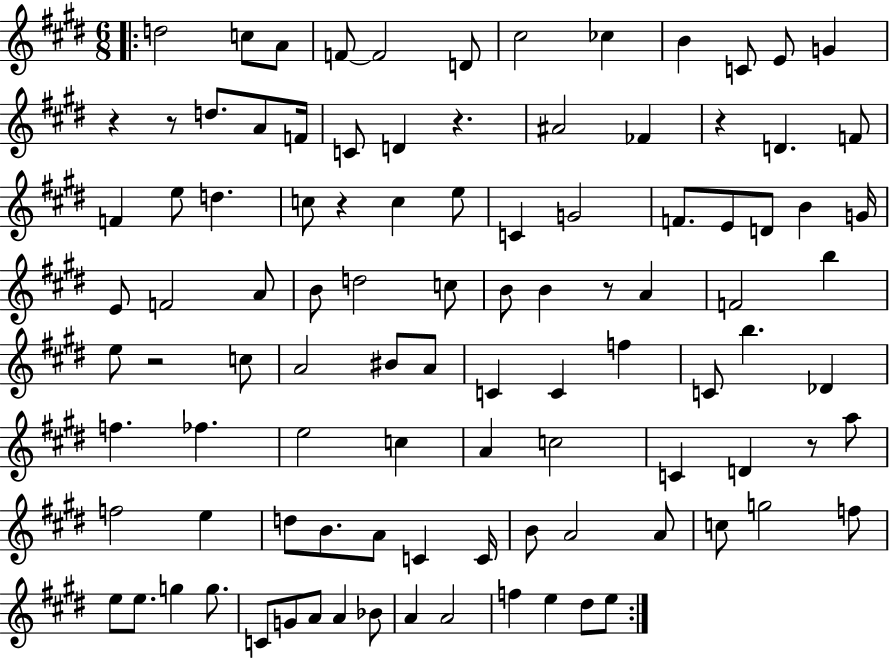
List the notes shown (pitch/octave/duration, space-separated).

D5/h C5/e A4/e F4/e F4/h D4/e C#5/h Cb5/q B4/q C4/e E4/e G4/q R/q R/e D5/e. A4/e F4/s C4/e D4/q R/q. A#4/h Fb4/q R/q D4/q. F4/e F4/q E5/e D5/q. C5/e R/q C5/q E5/e C4/q G4/h F4/e. E4/e D4/e B4/q G4/s E4/e F4/h A4/e B4/e D5/h C5/e B4/e B4/q R/e A4/q F4/h B5/q E5/e R/h C5/e A4/h B#4/e A4/e C4/q C4/q F5/q C4/e B5/q. Db4/q F5/q. Fb5/q. E5/h C5/q A4/q C5/h C4/q D4/q R/e A5/e F5/h E5/q D5/e B4/e. A4/e C4/q C4/s B4/e A4/h A4/e C5/e G5/h F5/e E5/e E5/e. G5/q G5/e. C4/e G4/e A4/e A4/q Bb4/e A4/q A4/h F5/q E5/q D#5/e E5/e